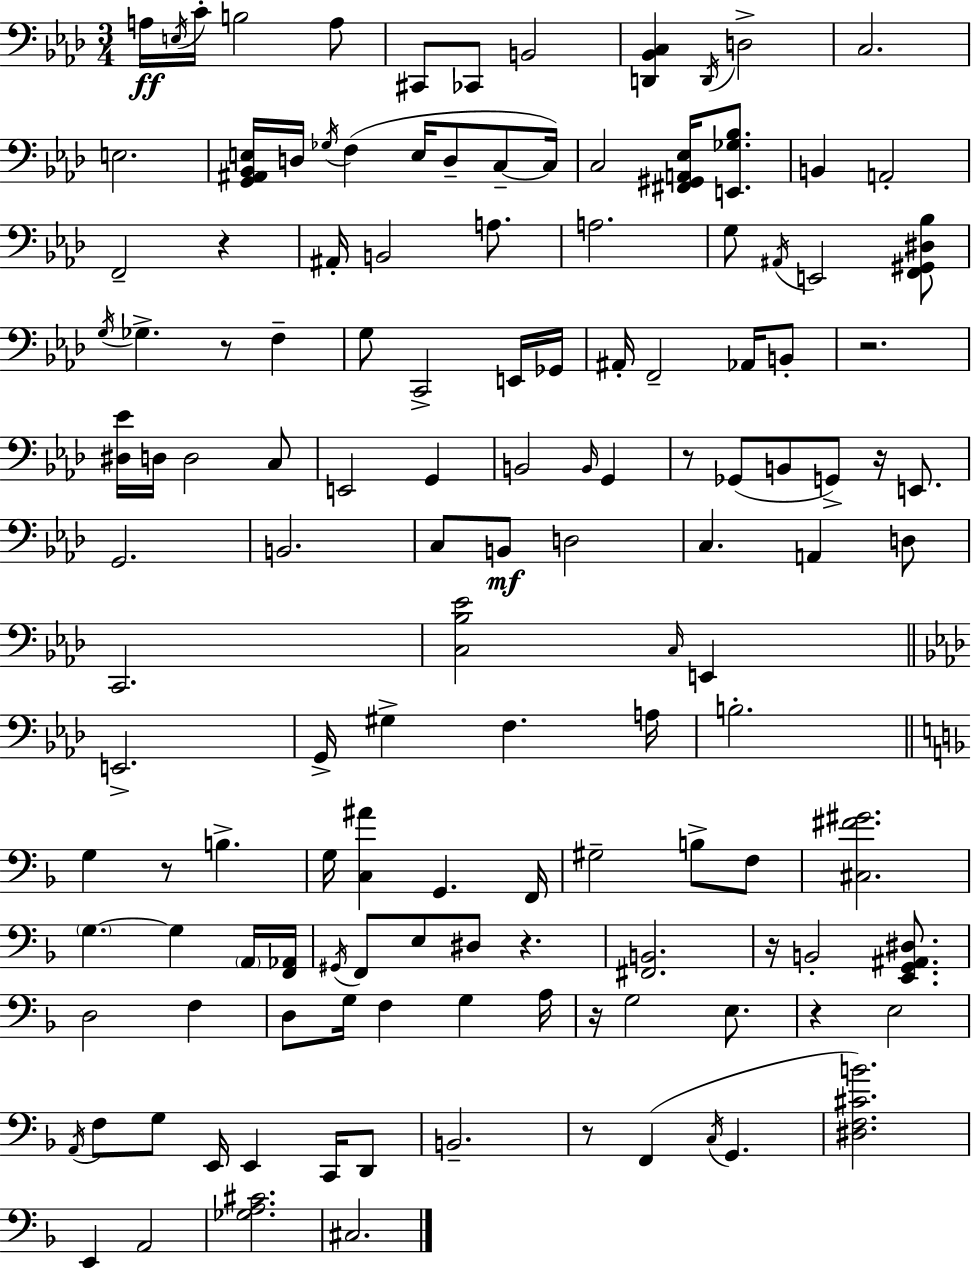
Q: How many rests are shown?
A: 11